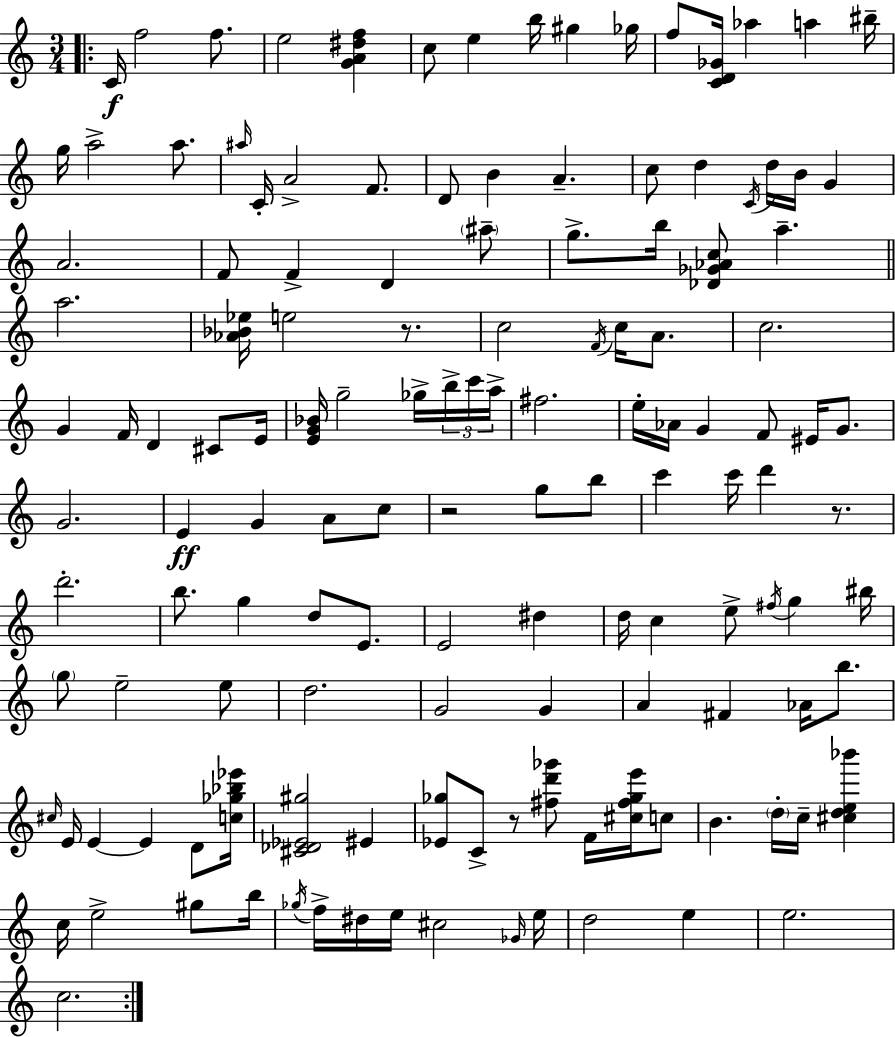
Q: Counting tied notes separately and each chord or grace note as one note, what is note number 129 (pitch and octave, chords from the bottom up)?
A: D5